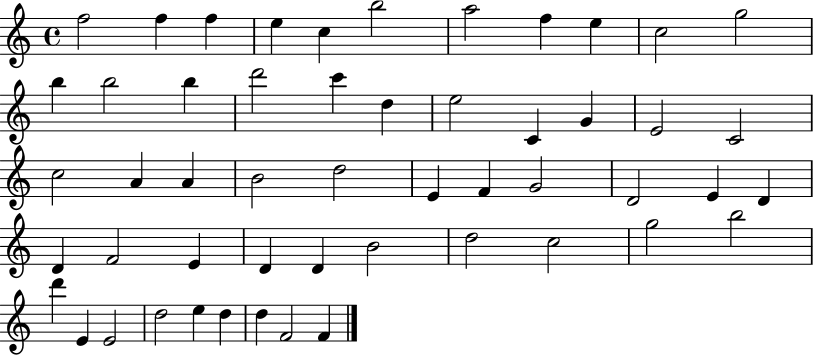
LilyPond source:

{
  \clef treble
  \time 4/4
  \defaultTimeSignature
  \key c \major
  f''2 f''4 f''4 | e''4 c''4 b''2 | a''2 f''4 e''4 | c''2 g''2 | \break b''4 b''2 b''4 | d'''2 c'''4 d''4 | e''2 c'4 g'4 | e'2 c'2 | \break c''2 a'4 a'4 | b'2 d''2 | e'4 f'4 g'2 | d'2 e'4 d'4 | \break d'4 f'2 e'4 | d'4 d'4 b'2 | d''2 c''2 | g''2 b''2 | \break d'''4 e'4 e'2 | d''2 e''4 d''4 | d''4 f'2 f'4 | \bar "|."
}